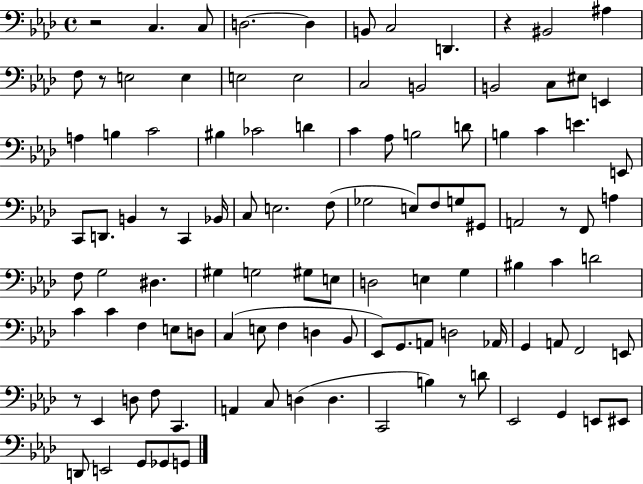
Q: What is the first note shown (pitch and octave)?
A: C3